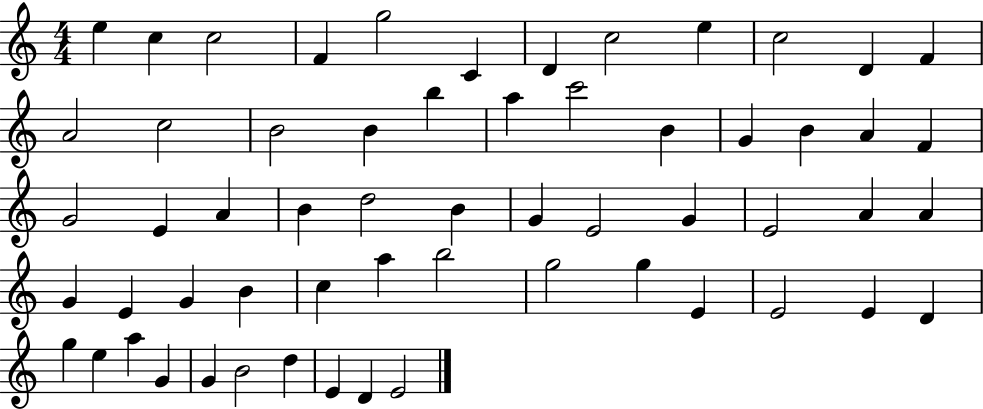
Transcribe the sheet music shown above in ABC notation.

X:1
T:
M:4/4
L:1/8
K:C
e2 c2 c4 | F2 g4 C2 | D2 c4 e2 | c4 D2 F2 |
A4 c4 | B4 B2 b2 | a2 c'4 B2 | G2 B2 A2 F2 |
G4 E2 A2 | B2 d4 B2 | G2 E4 G2 | E4 A2 A2 |
G2 E2 G2 B2 | c2 a2 b4 | g4 g2 E2 | E4 E2 D2 |
g2 e2 a2 G2 | G2 B4 d2 | E2 D2 E4 |]